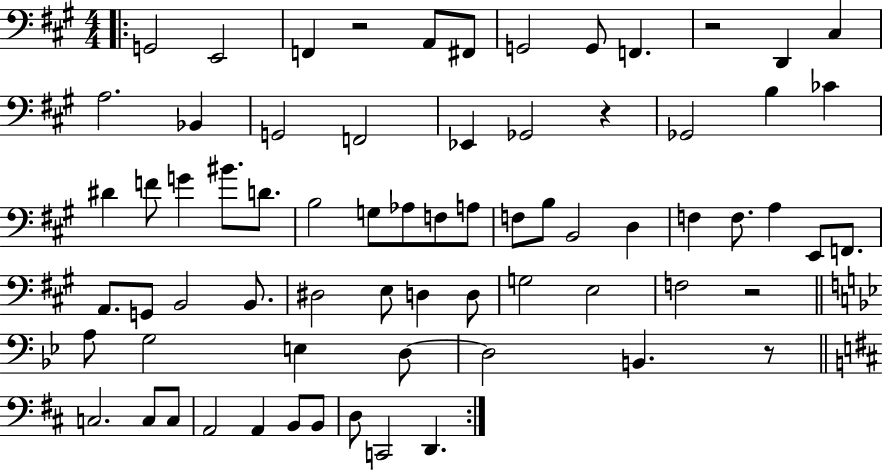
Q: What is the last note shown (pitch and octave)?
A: D2